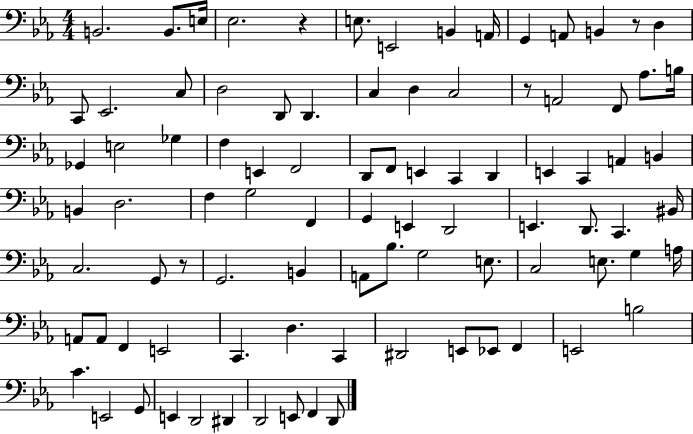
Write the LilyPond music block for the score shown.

{
  \clef bass
  \numericTimeSignature
  \time 4/4
  \key ees \major
  b,2. b,8. e16 | ees2. r4 | e8. e,2 b,4 a,16 | g,4 a,8 b,4 r8 d4 | \break c,8 ees,2. c8 | d2 d,8 d,4. | c4 d4 c2 | r8 a,2 f,8 aes8. b16 | \break ges,4 e2 ges4 | f4 e,4 f,2 | d,8 f,8 e,4 c,4 d,4 | e,4 c,4 a,4 b,4 | \break b,4 d2. | f4 g2 f,4 | g,4 e,4 d,2 | e,4. d,8. c,4. bis,16 | \break c2. g,8 r8 | g,2. b,4 | a,8 bes8. g2 e8. | c2 e8. g4 a16 | \break a,8 a,8 f,4 e,2 | c,4. d4. c,4 | dis,2 e,8 ees,8 f,4 | e,2 b2 | \break c'4. e,2 g,8 | e,4 d,2 dis,4 | d,2 e,8 f,4 d,8 | \bar "|."
}